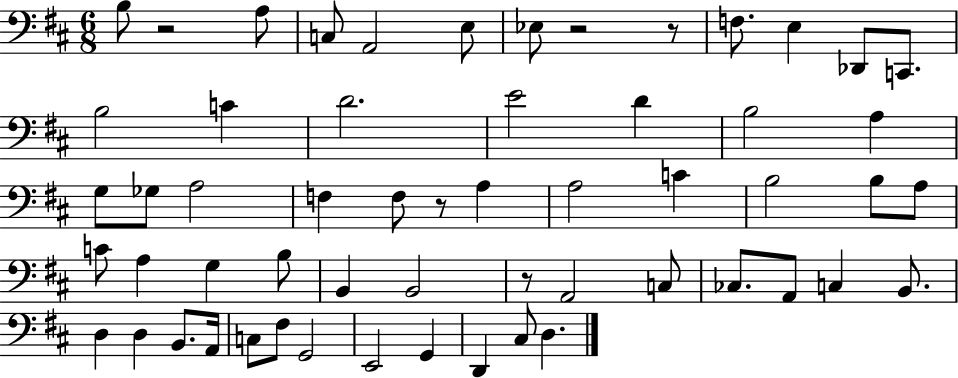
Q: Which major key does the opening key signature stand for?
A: D major